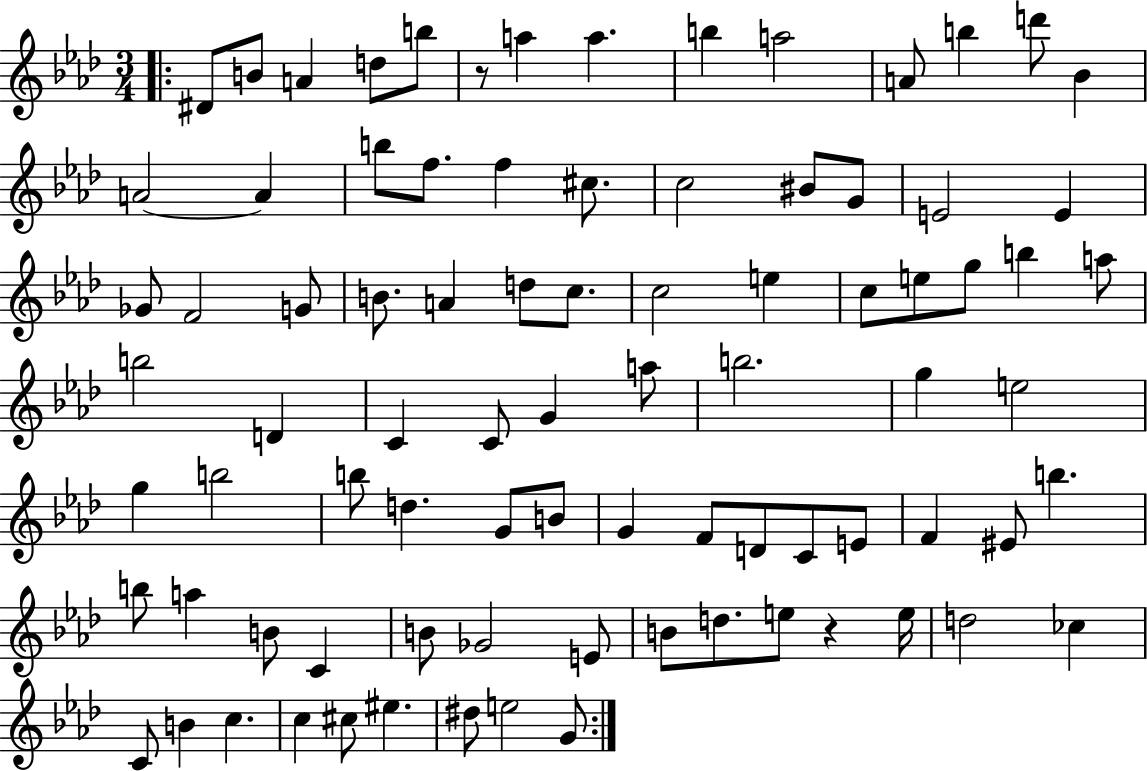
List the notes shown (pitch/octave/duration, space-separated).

D#4/e B4/e A4/q D5/e B5/e R/e A5/q A5/q. B5/q A5/h A4/e B5/q D6/e Bb4/q A4/h A4/q B5/e F5/e. F5/q C#5/e. C5/h B#4/e G4/e E4/h E4/q Gb4/e F4/h G4/e B4/e. A4/q D5/e C5/e. C5/h E5/q C5/e E5/e G5/e B5/q A5/e B5/h D4/q C4/q C4/e G4/q A5/e B5/h. G5/q E5/h G5/q B5/h B5/e D5/q. G4/e B4/e G4/q F4/e D4/e C4/e E4/e F4/q E#4/e B5/q. B5/e A5/q B4/e C4/q B4/e Gb4/h E4/e B4/e D5/e. E5/e R/q E5/s D5/h Cb5/q C4/e B4/q C5/q. C5/q C#5/e E#5/q. D#5/e E5/h G4/e